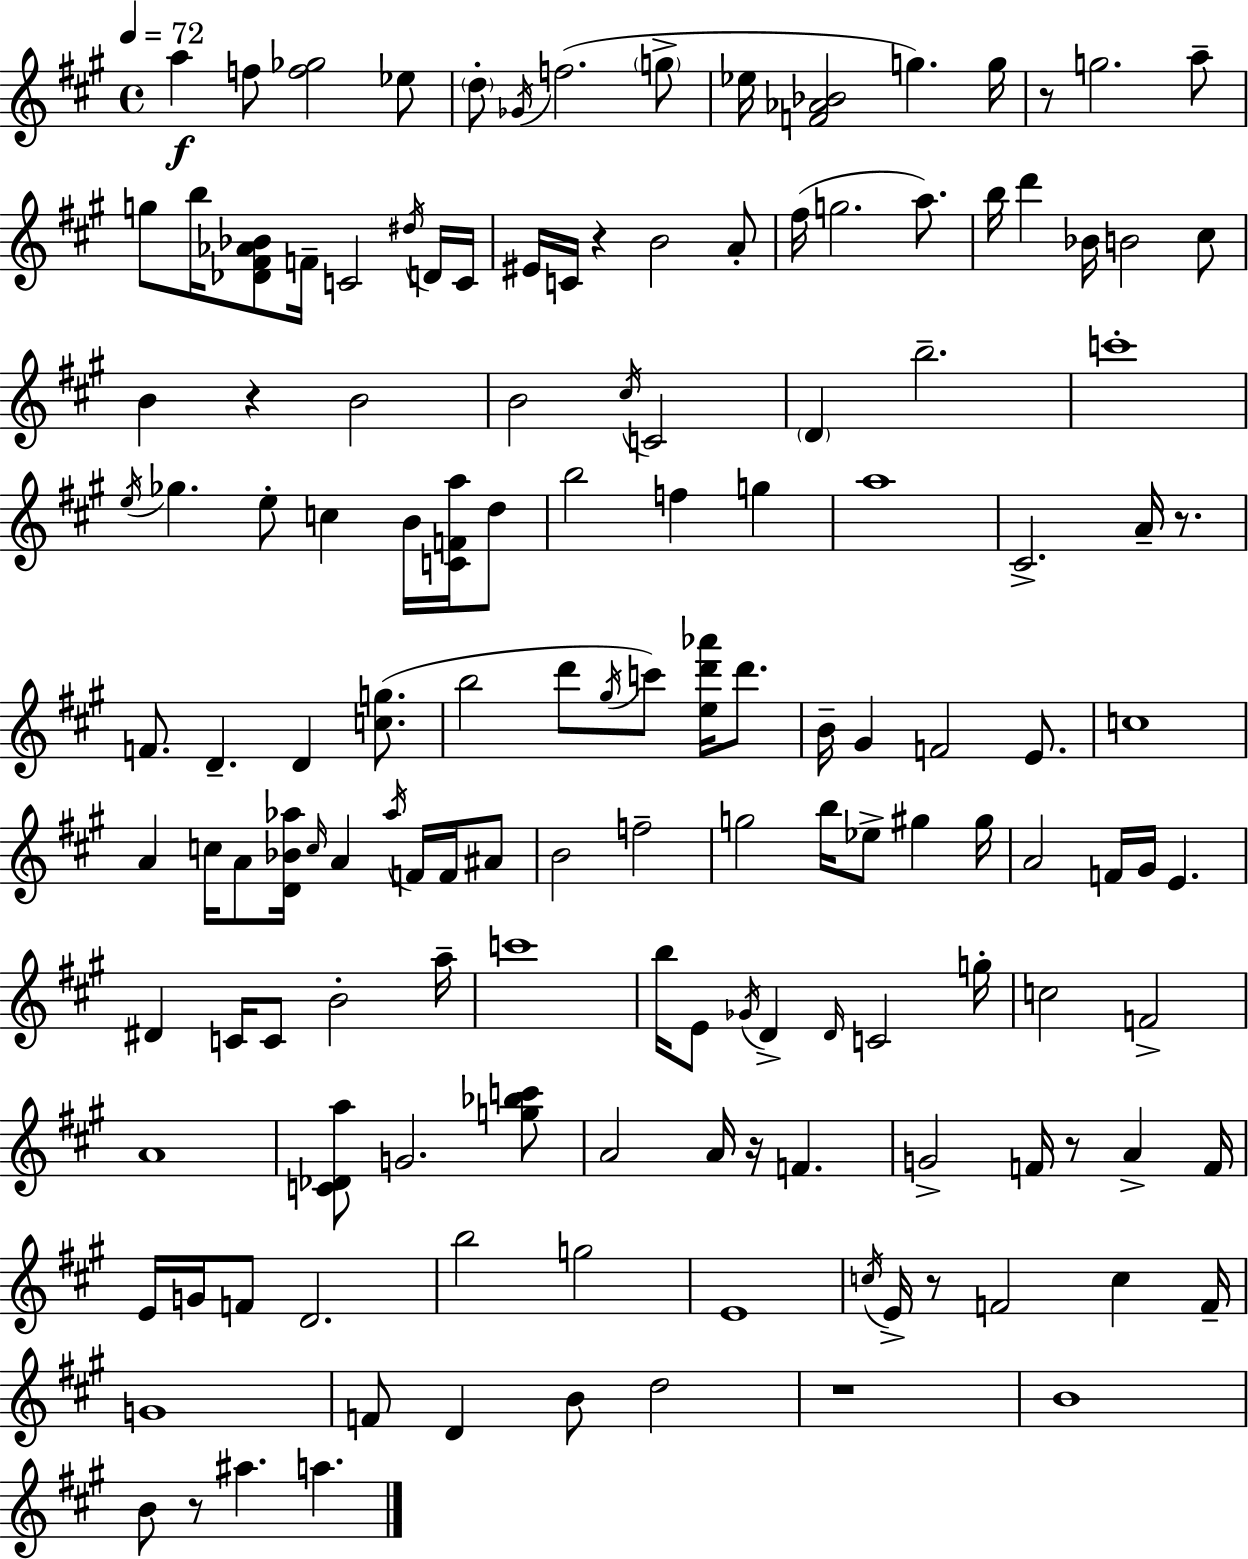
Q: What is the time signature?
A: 4/4